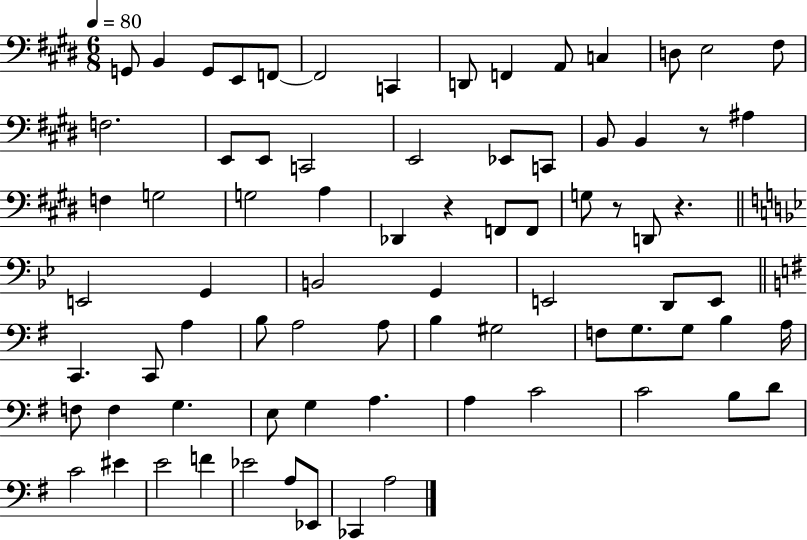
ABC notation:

X:1
T:
M:6/8
L:1/8
Q:1/4=80
K:E clef=bass
=G,, B,,2 =G,, E,, =F,,- | =F,,4 =C,,2 | =D,, =F,,2 A,, =C,2 | =D, E,4 F, |
=F,6 | E,, E,, =C,,4 | E,,4 _E,, =C,, | B,, B,,2 z ^A,2 |
=F,2 =G,4 | =G,4 A,2 | _D,,2 z2 =F,, =F,, | =G, z =D,, z3 ||
K:Gm clef=bass
=E,,4 G,,2 | =B,,4 G,,2 | =E,,4 D,, =E,, ||
K:G clef=bass
C,,3 C,, A,2 | B, A,4 A, | B,2 ^G,4 | =F, G,3/2 G, B,2 A,/2 |
=F, =F,2 G,3 | E, G,2 A,3 | A,2 C4 | C4 B, D |
C4 ^E2 | E4 =F2 | _E4 A, _E,, | _C,,2 A,4 |]